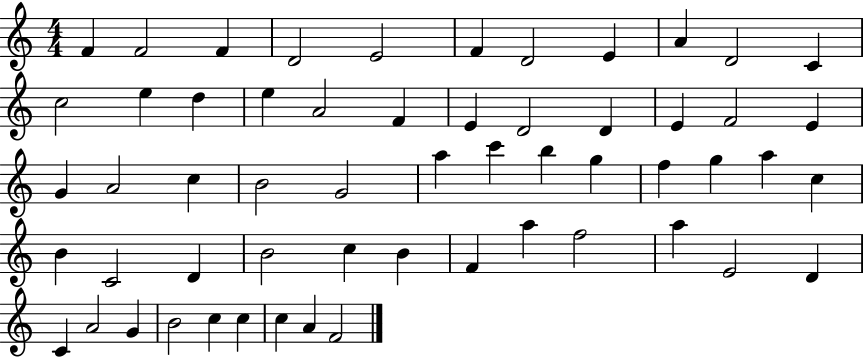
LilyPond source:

{
  \clef treble
  \numericTimeSignature
  \time 4/4
  \key c \major
  f'4 f'2 f'4 | d'2 e'2 | f'4 d'2 e'4 | a'4 d'2 c'4 | \break c''2 e''4 d''4 | e''4 a'2 f'4 | e'4 d'2 d'4 | e'4 f'2 e'4 | \break g'4 a'2 c''4 | b'2 g'2 | a''4 c'''4 b''4 g''4 | f''4 g''4 a''4 c''4 | \break b'4 c'2 d'4 | b'2 c''4 b'4 | f'4 a''4 f''2 | a''4 e'2 d'4 | \break c'4 a'2 g'4 | b'2 c''4 c''4 | c''4 a'4 f'2 | \bar "|."
}